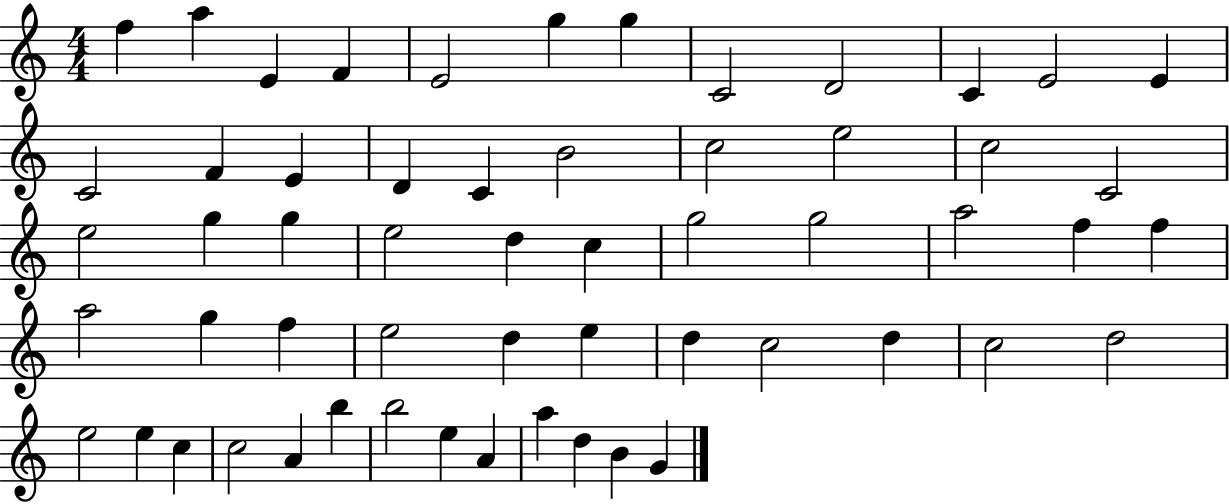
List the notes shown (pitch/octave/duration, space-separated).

F5/q A5/q E4/q F4/q E4/h G5/q G5/q C4/h D4/h C4/q E4/h E4/q C4/h F4/q E4/q D4/q C4/q B4/h C5/h E5/h C5/h C4/h E5/h G5/q G5/q E5/h D5/q C5/q G5/h G5/h A5/h F5/q F5/q A5/h G5/q F5/q E5/h D5/q E5/q D5/q C5/h D5/q C5/h D5/h E5/h E5/q C5/q C5/h A4/q B5/q B5/h E5/q A4/q A5/q D5/q B4/q G4/q